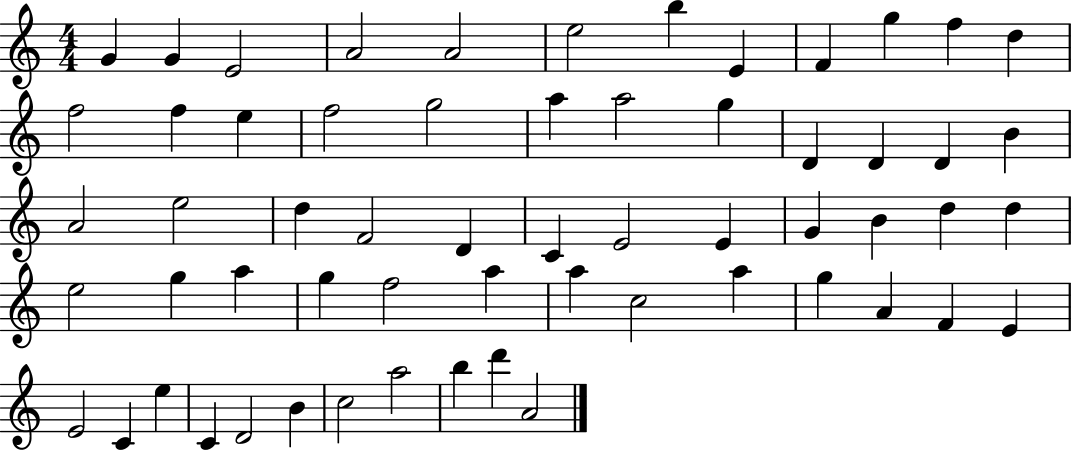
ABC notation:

X:1
T:
M:4/4
L:1/8
K:C
G2 G2 E4 | A4 A4 | e4 b2 E2 | F2 g2 f2 d2 |
f4 f2 e2 | f4 g4 | a2 a4 g2 | D2 D2 D2 B2 |
A4 e4 | d2 F4 D2 | C2 E4 E2 | G2 B2 d2 d2 |
e4 g2 a2 | g2 f4 a2 | a2 c4 a2 | g2 A2 F2 E2 |
E4 C2 e2 | C2 D4 B2 | c4 a4 | b2 d'2 A4 |]